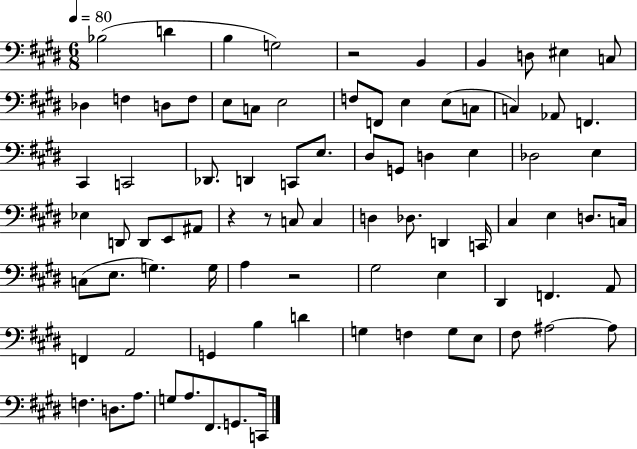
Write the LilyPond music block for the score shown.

{
  \clef bass
  \numericTimeSignature
  \time 6/8
  \key e \major
  \tempo 4 = 80
  bes2( d'4 | b4 g2) | r2 b,4 | b,4 d8 eis4 c8 | \break des4 f4 d8 f8 | e8 c8 e2 | f8 f,8 e4 e8( c8 | c4) aes,8 f,4. | \break cis,4 c,2 | des,8. d,4 c,8 e8. | dis8 g,8 d4 e4 | des2 e4 | \break ees4 d,8 d,8 e,8 ais,8 | r4 r8 c8 c4 | d4 des8. d,4 c,16 | cis4 e4 d8. c16 | \break c8( e8. g4.) g16 | a4 r2 | gis2 e4 | dis,4 f,4. a,8 | \break f,4 a,2 | g,4 b4 d'4 | g4 f4 g8 e8 | fis8 ais2~ ais8 | \break f4. d8. a8. | g8 a8. fis,8. g,8. c,16 | \bar "|."
}